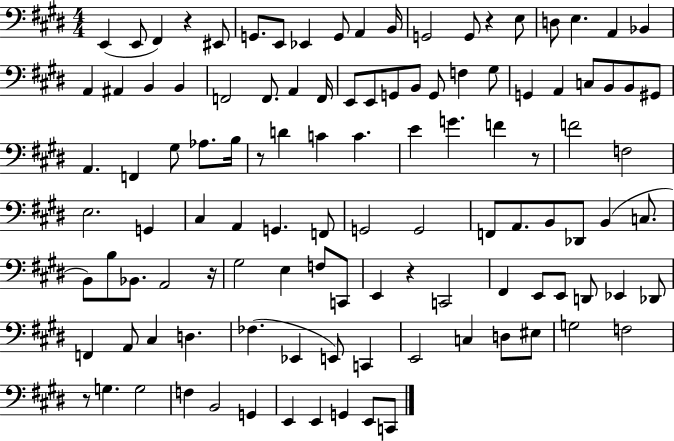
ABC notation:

X:1
T:
M:4/4
L:1/8
K:E clef=bass
(E,,2 E,, F,,2) z2 ^E,, | =G,,3/2 E,, _E,,2 =G,, A,,2 B,,/2 | =G,,4 =G,, z2 E, | =D, E,3 A,,2 _B,,2 |
A,,2 ^A,,2 B,,2 B,,2 | =F,,4 =F,,3/2 A,,2 =F,,/2 | E,, E,, =G,, B,, =G,, =F,2 ^G, | =G,,2 A,,2 =C, B,, B,, ^G,, |
A,,3 =F,,2 G, _A,3/2 B,/2 | z =D2 =C2 =C3 | E2 =G3 =F2 z | =F4 =F,4 |
E,6 =G,,2 | C,2 A,,2 =G,,3 =F,, | =G,,4 =G,,4 | =F,, A,,3/2 B,, _D,, (B,,2 =C,3/2 |
B,,) B, _B,,3/2 A,,4 z/2 | G,4 E,2 =F, =C,, | E,,2 z2 =C,,4 | F,,2 E,, E,, =D,, _E,,2 _D,, |
=F,,2 A,, C,2 =D,3 | (_F,3 _E,,2 =E,,) =C,,2 | E,,4 =C,2 =D, ^E, | =G,4 =F,4 |
z =G,3 =G,4 | =F,2 B,,4 =G,,2 | E,,2 E,,2 =G,,2 E,, =C,, |]